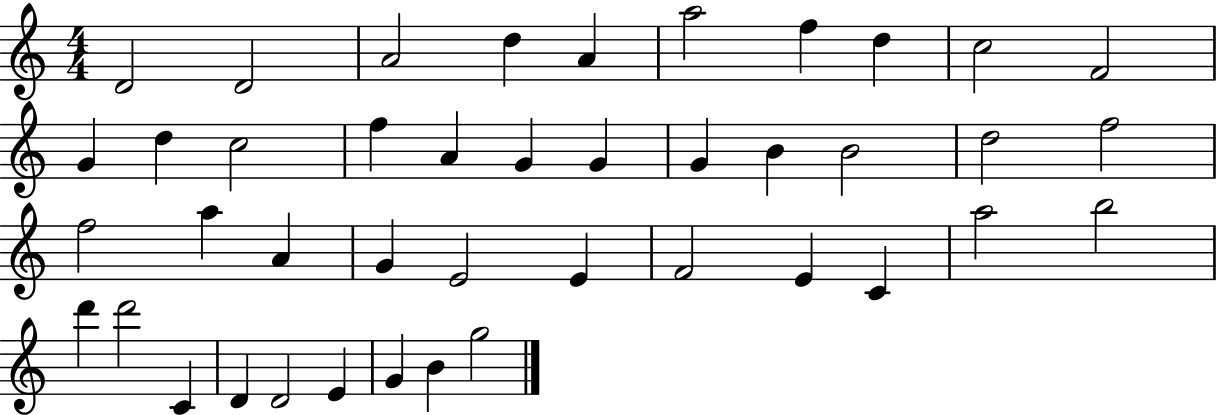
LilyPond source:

{
  \clef treble
  \numericTimeSignature
  \time 4/4
  \key c \major
  d'2 d'2 | a'2 d''4 a'4 | a''2 f''4 d''4 | c''2 f'2 | \break g'4 d''4 c''2 | f''4 a'4 g'4 g'4 | g'4 b'4 b'2 | d''2 f''2 | \break f''2 a''4 a'4 | g'4 e'2 e'4 | f'2 e'4 c'4 | a''2 b''2 | \break d'''4 d'''2 c'4 | d'4 d'2 e'4 | g'4 b'4 g''2 | \bar "|."
}